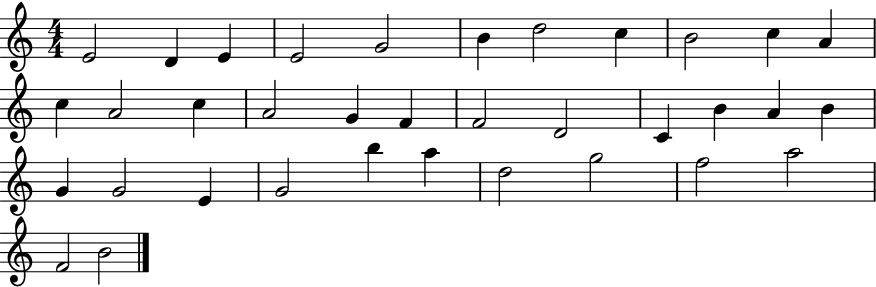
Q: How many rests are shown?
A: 0